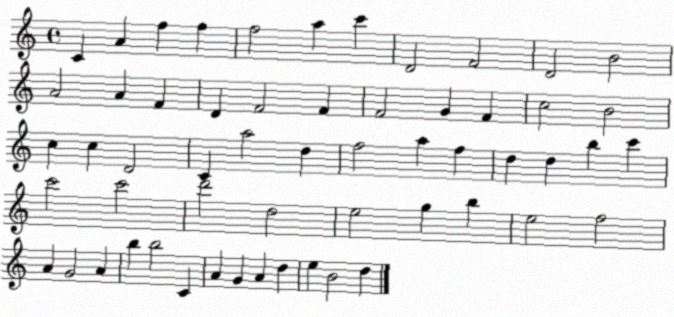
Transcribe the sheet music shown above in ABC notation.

X:1
T:
M:C
L:1/8
K:C
C2 A2 f2 f2 | f4 a2 c'2 | D4 F4 | D4 B4 |
A4 A2 F2 | D2 F4 F2 | F4 G2 F2 | c4 B4 |
c2 c2 D4 | C2 a4 d2 | f4 a2 f2 | d2 d2 b2 c'2 |
c'4 c'4 | d'4 d4 | e4 g2 b2 | e4 f4 |
A2 G4 A2 | b2 b4 C2 | A2 G2 A2 d2 | e2 B4 d2 |]